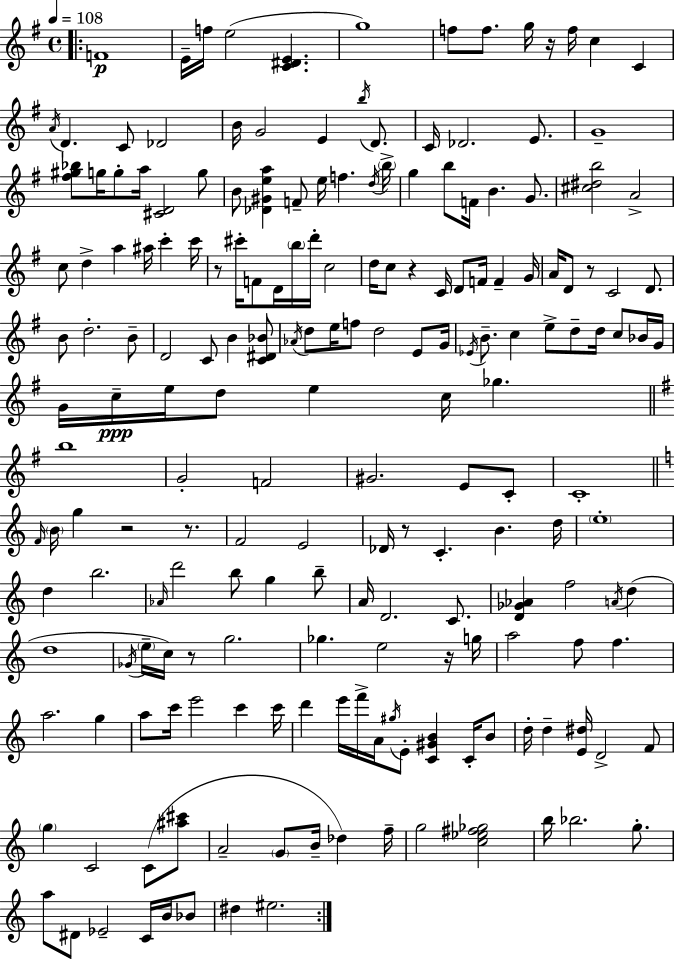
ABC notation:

X:1
T:
M:C
L:1/8
Q:1/4=108
K:Em
|: !p!=F8 | !tenuto!E/2 =f/2 (e4 [C^DE]3 | g8) | =f =f3/2 g/2 z/2 =f/2 c2 C2 |
{/A/2} D3 C _D4 | B/2 G4 E2 {/b/2} D3/2 | C/2 _D6 E3/2 | !tenuto!G8 |
[f^g_b] =g/2 .=g a/2 [^CD]4 =g | B [_D^Gea]2 !tenuto!=F e/2 =f3 {/=d/2} !accent!b/2 | g2 b =F/2 B3 G3/2 | [^c^db]4 !accent!A4 |
c !accent!d2 a2 ^a/2 .c'2 c'/2 | z .^c'/2 =F D/2 b/2 .d'/2 =c4 | d/2 c z2 C/2 D =F/2 !tenuto!=F2 G/2 | A/2 D z C4 D3/2 |
B .d6 !tenuto!B | D4 C B2 [C^D_B] | {/_A/2} d e/2 =f d4 E G/2 | {/_E/2} !tenuto!B3/2 c2 !accent!=e !tenuto!d d/2 c _B/2 G/2 |
G/2 !ppp!!tenuto!c/2 e/2 d e2 c/2 _g3 ||
K:G
b8 | .G4 =F4 | ^G6 E .C | .C8 ||
K:C
{F/2} B/2 g2 z4 z3/2 | F4 E4 | _D/2 z .C3 B3 =d/2 | .e8 |
d2 b6 | {_A/2} d'4 b g2 !tenuto!b | A/2 D6 C3/2 | [D_G_A]2 f4 {/=A/2} (d2 |
d8 | {/_G/2} !tenuto!e/2 c/2) z =g6 | _g3 e4 z/2 =g/2 | a4 f f3 |
a6 g2 | a c'/2 e'4 c'2 c'/2 | d'2 e'/2 !accent!f'/2 A/2 {/^g/2} .E [C^GB]2 .C/2 B | .d/2 !tenuto!d2 [E^d]/2 !accent!=D4 F |
g2 C4 (C [^a^c'] | !tenuto!A4 G !tenuto!B/2 _d2) !tenuto!f/2 | g4 [c_e^f_g]4 | b/2 _b6 .g3/2 |
a ^D !tenuto!_E4 C/2 B/2 _B | ^d2 ^e6 :|